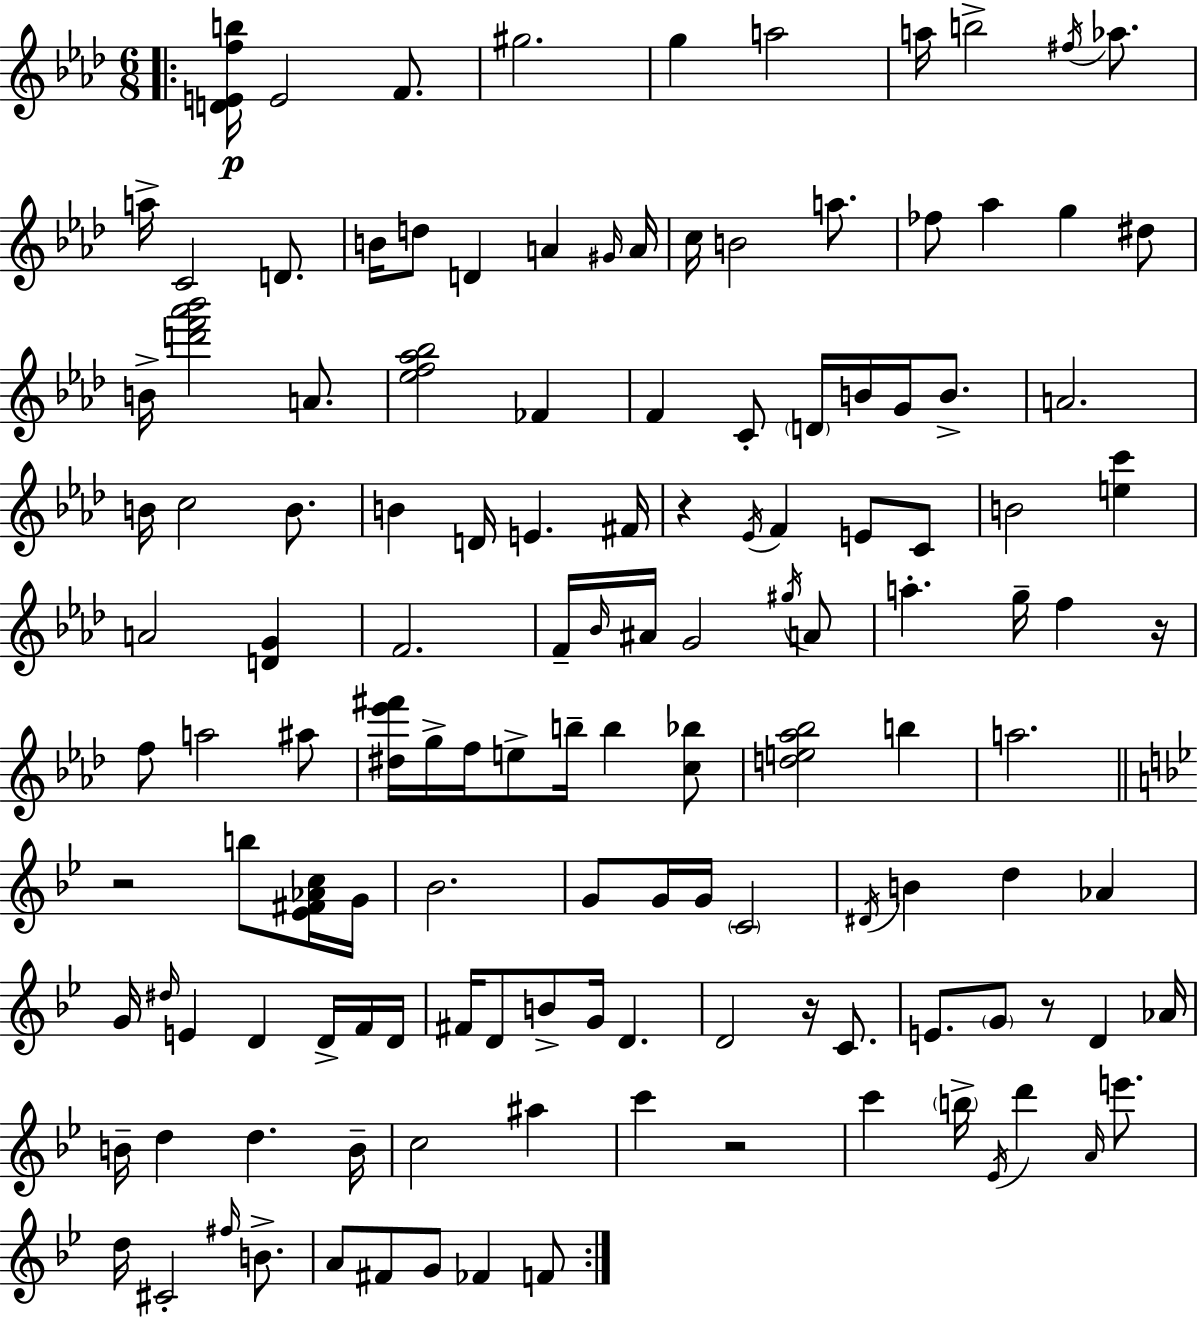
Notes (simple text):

[D4,E4,F5,B5]/s E4/h F4/e. G#5/h. G5/q A5/h A5/s B5/h {F#5/s} Ab5/e. A5/s C4/h D4/e. B4/s D5/e D4/q A4/q {G#4/s} A4/s C5/s B4/h A5/e. Fb5/e Ab5/q G5/q D#5/e B4/s [D6,F6,Ab6,Bb6]/h A4/e. [Eb5,F5,Ab5,Bb5]/h Fb4/q F4/q C4/e D4/s B4/s G4/s B4/e. A4/h. B4/s C5/h B4/e. B4/q D4/s E4/q. F#4/s R/q {Eb4/s} F4/q E4/e C4/e B4/h [E5,C6]/q A4/h [D4,G4]/q F4/h. F4/s {Bb4/s} A#4/s G4/h {G#5/s} A4/e A5/q. G5/s F5/q R/s F5/e A5/h A#5/e [D#5,Eb6,F#6]/s G5/s F5/s E5/e B5/s B5/q [C5,Bb5]/e [D5,E5,Ab5,Bb5]/h B5/q A5/h. R/h B5/e [Eb4,F#4,Ab4,C5]/s G4/s Bb4/h. G4/e G4/s G4/s C4/h {D#4/s} B4/q D5/q Ab4/q G4/s {D#5/s} E4/q D4/q D4/s F4/s D4/s F#4/s D4/e B4/e G4/s D4/q. D4/h R/s C4/e. E4/e. G4/e R/e D4/q Ab4/s B4/s D5/q D5/q. B4/s C5/h A#5/q C6/q R/h C6/q B5/s {Eb4/s} D6/q {A4/s} E6/e. D5/s C#4/h {F#5/s} B4/e. A4/e F#4/e G4/e Fb4/q F4/e